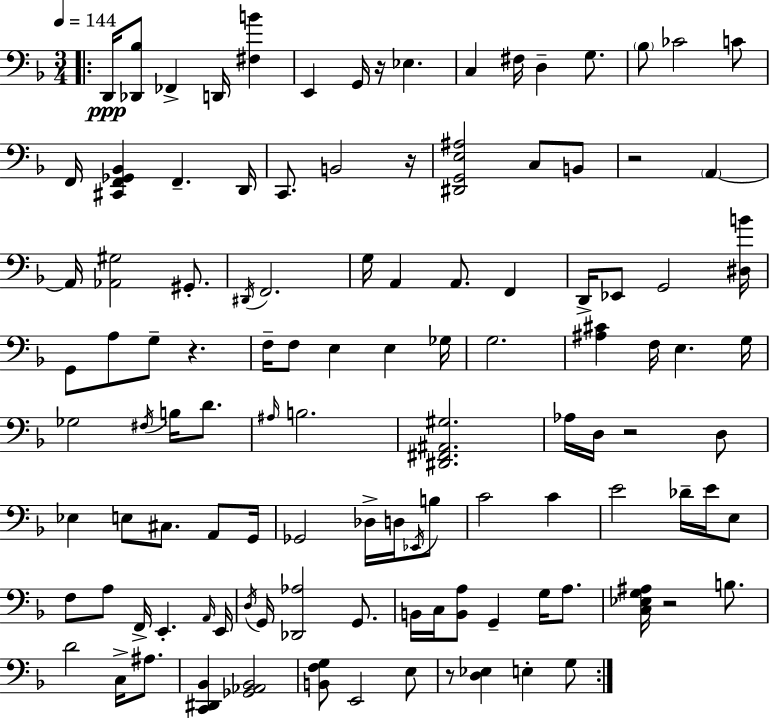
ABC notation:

X:1
T:
M:3/4
L:1/8
Q:1/4=144
K:F clef=bass
|: !ppp!D,,/2 [_D,,B,] !accent!_F,,2 =D,,/2 [^F,=B]2 | E,,2 G,,/2 z/2 _E,3 | C,2 ^F,/2 !tenuto!D,2 G,3/2 | B, _C4 =C |
F,,/2 [^C,,F,,_G,,B,,]2 !tenuto!F,,3 D,,/2 | C,,3/2 =B,,4 z/2 | [^D,,G,,E,^A,]4 C, =B,, | z4 A,,2- |
A,,/2 [_A,,^G,]4 .^G,,3/2 | {/^D,,/2} F,,6 | G,/2 A,,2 A,,3/2 F,,2 | !accent!D,,/2 _E,, G,,4 [^D,=B]/2 |
G,, A, !tenuto!G, z3 | !tenuto!F,/2 F, E,2 E,2 _G,/2 | G,6 | [^A,^C]2 F,/2 E,3 G,/2 |
_G,4 {/^F,/2} =B,/2 D3/2 | {^A,/2} =B,6 | [^D,,^F,,^A,,^G,]6 | _A,/2 D,/2 z4 D, |
_E,2 =E, ^C,3/2 A,, G,,/2 | _G,,4 !accent!_D,/2 =D,/2 {/_E,,/2} =B, | C4 C2 | E4 !tenuto!_D/2 E/2 E, |
F, A, !accent!F,,/2 .E,,3 {A,,/2} E,,/2 | {/D,/2} G,,/2 [_D,,_A,]4 G,,3/2 | =B,,/2 C,/2 [=B,,A,] !tenuto!G,,2 G,/2 A,3/2 | [C,_E,G,^A,]/2 z4 =B,3/2 |
D4 !accent!C,/2 ^A,3/2 | [C,,^D,,B,,]2 [_G,,_A,,B,,]4 | [=B,,F,G,] E,,4 E, | z [D,_E,]2 .=E,2 G, :|